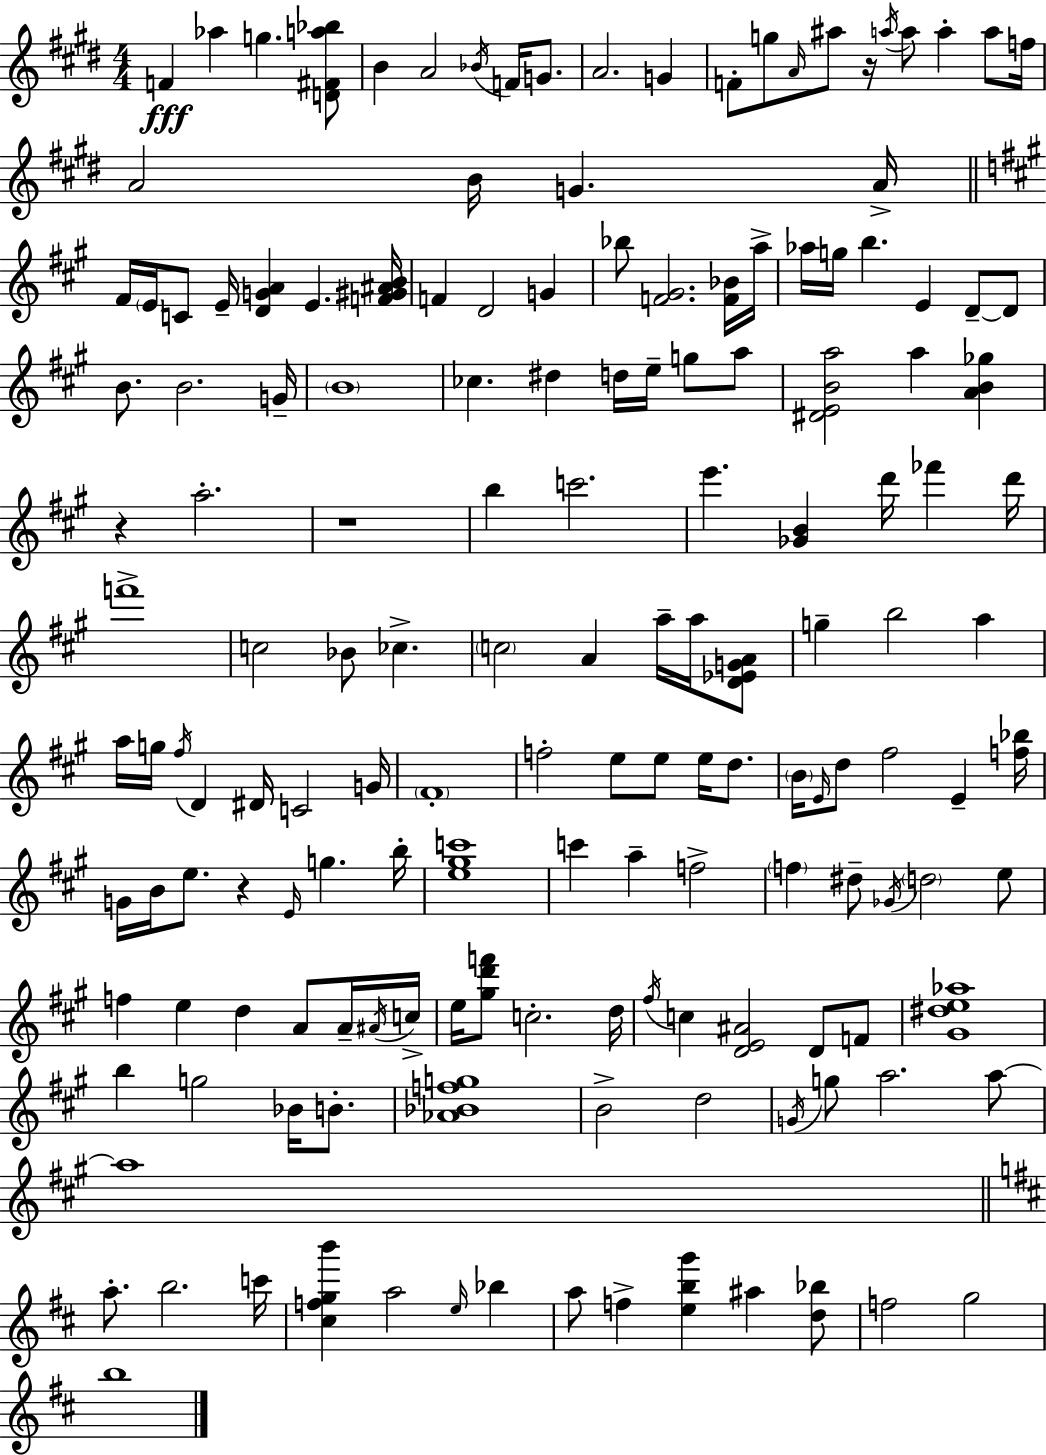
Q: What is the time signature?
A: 4/4